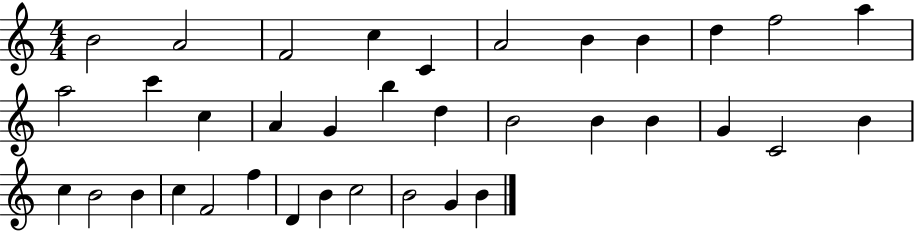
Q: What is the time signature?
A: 4/4